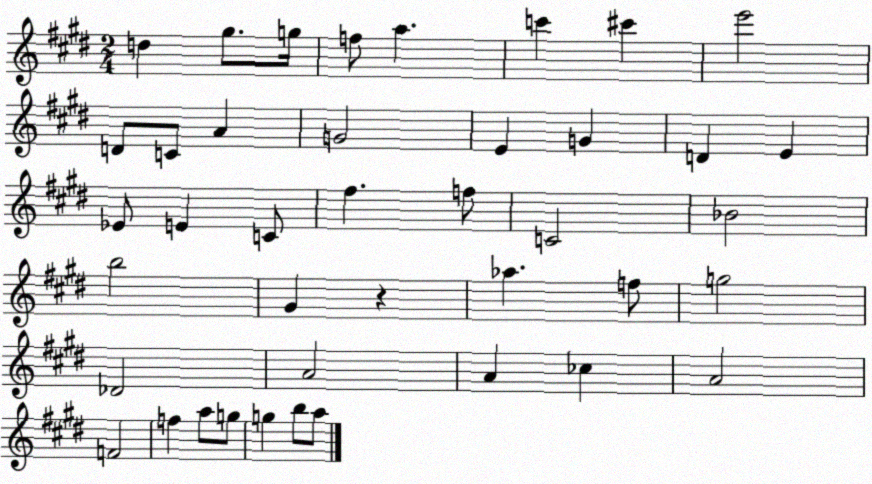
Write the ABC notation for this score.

X:1
T:
M:2/4
L:1/8
K:E
=d2 g3/2 =g/2 | =f a3 | =c'2 ^c'2 | e'4 |
=D =C A2 | =G4 | E2 =G2 | =D2 E2 |
_E =E2 =C | f3 =f | =C4 | _B4 |
b4 | G2 z2 | _a3 =f | =g4 |
_D4 | A4 | A2 _c2 | A4 |
=F4 | =f2 a =g | =g2 b a |]